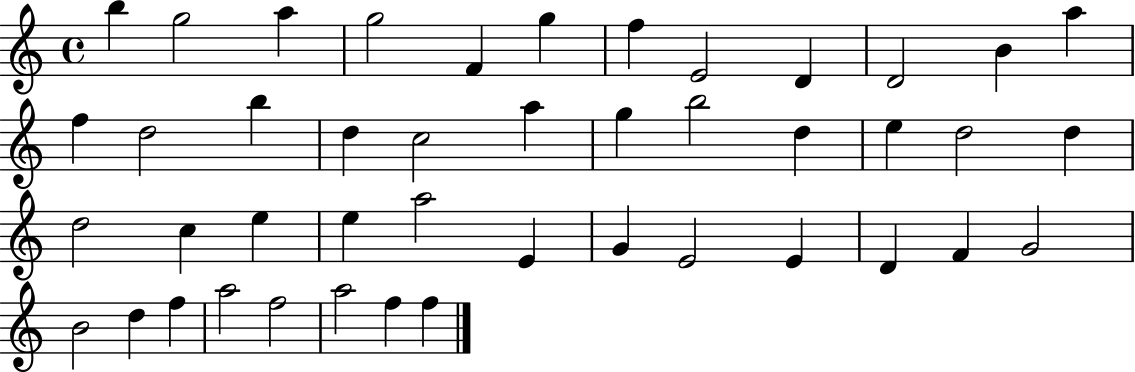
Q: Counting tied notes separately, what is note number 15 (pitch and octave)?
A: B5